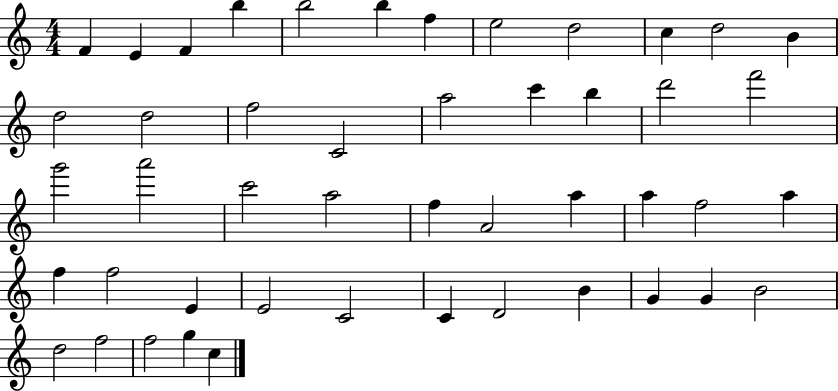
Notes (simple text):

F4/q E4/q F4/q B5/q B5/h B5/q F5/q E5/h D5/h C5/q D5/h B4/q D5/h D5/h F5/h C4/h A5/h C6/q B5/q D6/h F6/h G6/h A6/h C6/h A5/h F5/q A4/h A5/q A5/q F5/h A5/q F5/q F5/h E4/q E4/h C4/h C4/q D4/h B4/q G4/q G4/q B4/h D5/h F5/h F5/h G5/q C5/q